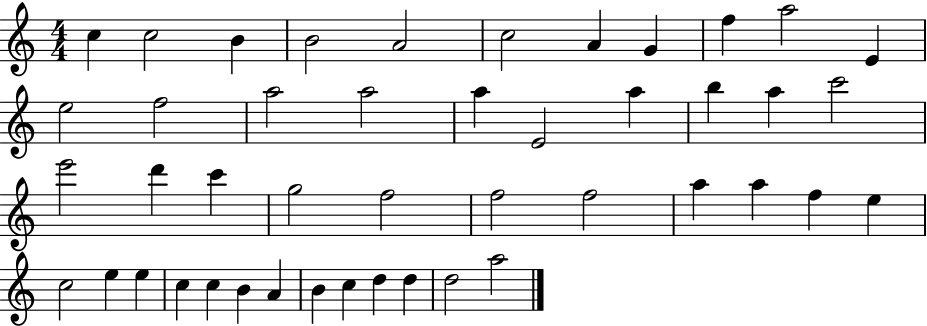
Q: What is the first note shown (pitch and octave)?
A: C5